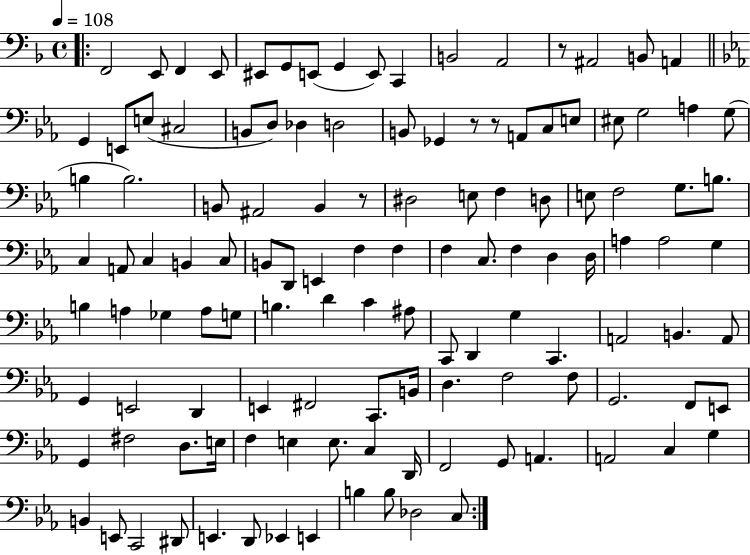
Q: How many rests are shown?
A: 4